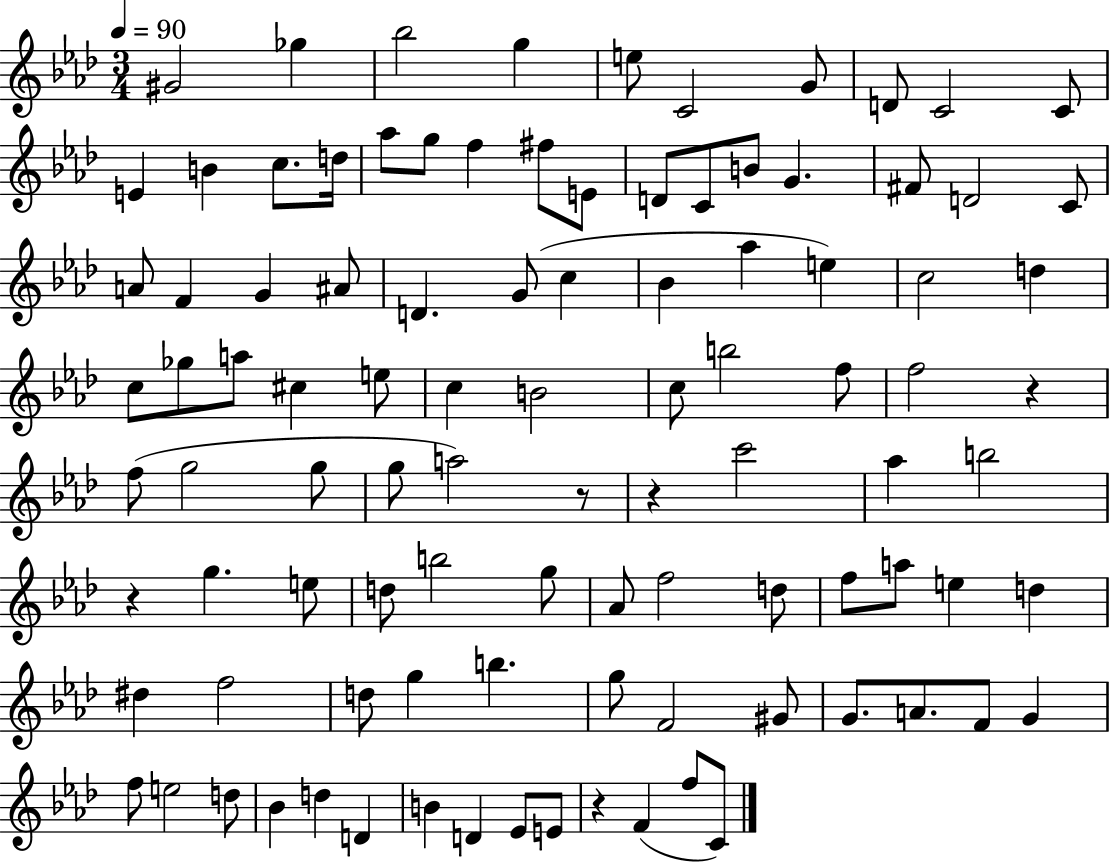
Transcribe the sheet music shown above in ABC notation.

X:1
T:
M:3/4
L:1/8
Q:1/4=90
K:Ab
^G4 _g2 | b4 g2 | =e C4 G | =D C4 C |
=E2 =B2 c3/2 =d/2 | a g f2 ^f =E | =D C =B G3 | ^F =D4 C |
=A F2 G2 ^A | =D3 (G c2 | B2 a2 =e2) | c4 =d2 |
c _g =a ^c2 =e | c2 =B4 | c =b4 f | f4 z2 |
(f g4 g | g =a4) z | z2 c'4 | a2 =b4 |
z2 g3 =e | =d =b4 g | A f4 =d | f =a =e2 =d2 |
^d2 f4 | =d g2 =b3 | g F4 ^G | G3/2 =A3/2 F G2 |
f =e4 =d | B2 =d2 =D2 | =B2 =D2 E =E | z2 (F2 f C) |]